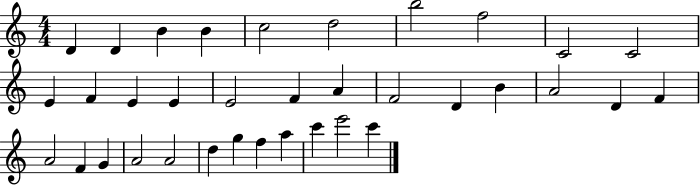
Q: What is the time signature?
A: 4/4